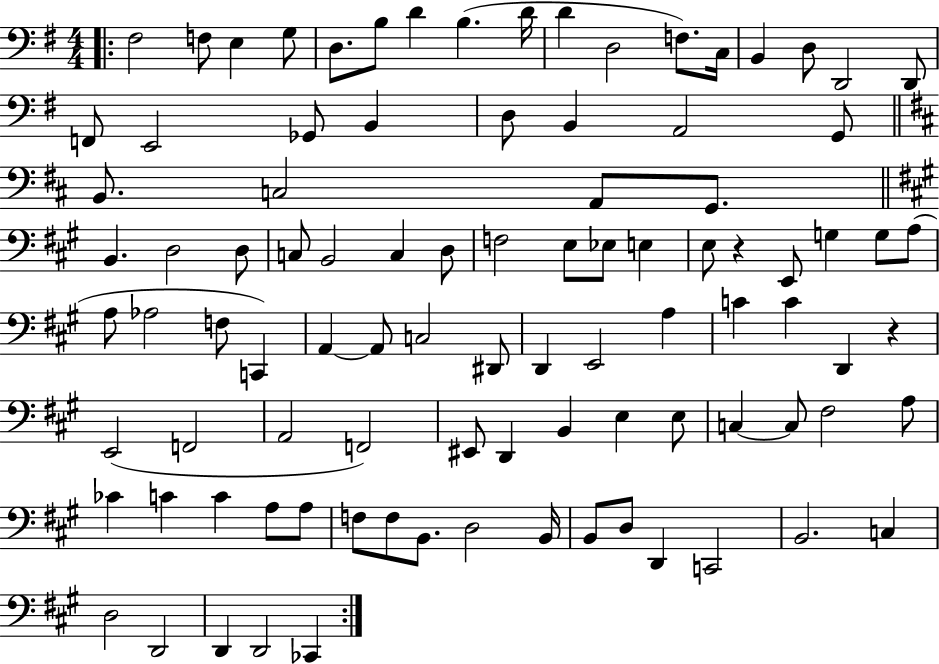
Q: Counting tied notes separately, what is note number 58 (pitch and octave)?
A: C4